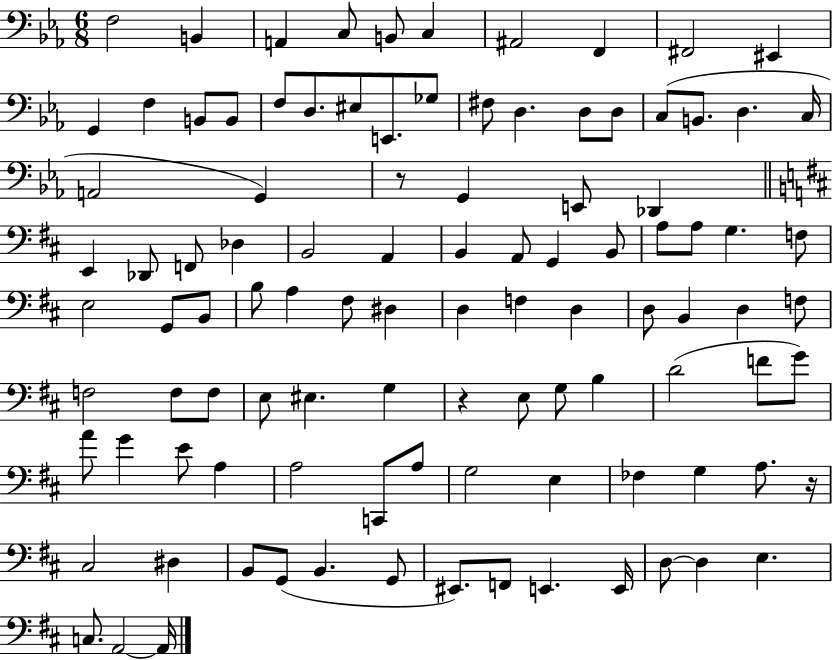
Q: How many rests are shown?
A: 3